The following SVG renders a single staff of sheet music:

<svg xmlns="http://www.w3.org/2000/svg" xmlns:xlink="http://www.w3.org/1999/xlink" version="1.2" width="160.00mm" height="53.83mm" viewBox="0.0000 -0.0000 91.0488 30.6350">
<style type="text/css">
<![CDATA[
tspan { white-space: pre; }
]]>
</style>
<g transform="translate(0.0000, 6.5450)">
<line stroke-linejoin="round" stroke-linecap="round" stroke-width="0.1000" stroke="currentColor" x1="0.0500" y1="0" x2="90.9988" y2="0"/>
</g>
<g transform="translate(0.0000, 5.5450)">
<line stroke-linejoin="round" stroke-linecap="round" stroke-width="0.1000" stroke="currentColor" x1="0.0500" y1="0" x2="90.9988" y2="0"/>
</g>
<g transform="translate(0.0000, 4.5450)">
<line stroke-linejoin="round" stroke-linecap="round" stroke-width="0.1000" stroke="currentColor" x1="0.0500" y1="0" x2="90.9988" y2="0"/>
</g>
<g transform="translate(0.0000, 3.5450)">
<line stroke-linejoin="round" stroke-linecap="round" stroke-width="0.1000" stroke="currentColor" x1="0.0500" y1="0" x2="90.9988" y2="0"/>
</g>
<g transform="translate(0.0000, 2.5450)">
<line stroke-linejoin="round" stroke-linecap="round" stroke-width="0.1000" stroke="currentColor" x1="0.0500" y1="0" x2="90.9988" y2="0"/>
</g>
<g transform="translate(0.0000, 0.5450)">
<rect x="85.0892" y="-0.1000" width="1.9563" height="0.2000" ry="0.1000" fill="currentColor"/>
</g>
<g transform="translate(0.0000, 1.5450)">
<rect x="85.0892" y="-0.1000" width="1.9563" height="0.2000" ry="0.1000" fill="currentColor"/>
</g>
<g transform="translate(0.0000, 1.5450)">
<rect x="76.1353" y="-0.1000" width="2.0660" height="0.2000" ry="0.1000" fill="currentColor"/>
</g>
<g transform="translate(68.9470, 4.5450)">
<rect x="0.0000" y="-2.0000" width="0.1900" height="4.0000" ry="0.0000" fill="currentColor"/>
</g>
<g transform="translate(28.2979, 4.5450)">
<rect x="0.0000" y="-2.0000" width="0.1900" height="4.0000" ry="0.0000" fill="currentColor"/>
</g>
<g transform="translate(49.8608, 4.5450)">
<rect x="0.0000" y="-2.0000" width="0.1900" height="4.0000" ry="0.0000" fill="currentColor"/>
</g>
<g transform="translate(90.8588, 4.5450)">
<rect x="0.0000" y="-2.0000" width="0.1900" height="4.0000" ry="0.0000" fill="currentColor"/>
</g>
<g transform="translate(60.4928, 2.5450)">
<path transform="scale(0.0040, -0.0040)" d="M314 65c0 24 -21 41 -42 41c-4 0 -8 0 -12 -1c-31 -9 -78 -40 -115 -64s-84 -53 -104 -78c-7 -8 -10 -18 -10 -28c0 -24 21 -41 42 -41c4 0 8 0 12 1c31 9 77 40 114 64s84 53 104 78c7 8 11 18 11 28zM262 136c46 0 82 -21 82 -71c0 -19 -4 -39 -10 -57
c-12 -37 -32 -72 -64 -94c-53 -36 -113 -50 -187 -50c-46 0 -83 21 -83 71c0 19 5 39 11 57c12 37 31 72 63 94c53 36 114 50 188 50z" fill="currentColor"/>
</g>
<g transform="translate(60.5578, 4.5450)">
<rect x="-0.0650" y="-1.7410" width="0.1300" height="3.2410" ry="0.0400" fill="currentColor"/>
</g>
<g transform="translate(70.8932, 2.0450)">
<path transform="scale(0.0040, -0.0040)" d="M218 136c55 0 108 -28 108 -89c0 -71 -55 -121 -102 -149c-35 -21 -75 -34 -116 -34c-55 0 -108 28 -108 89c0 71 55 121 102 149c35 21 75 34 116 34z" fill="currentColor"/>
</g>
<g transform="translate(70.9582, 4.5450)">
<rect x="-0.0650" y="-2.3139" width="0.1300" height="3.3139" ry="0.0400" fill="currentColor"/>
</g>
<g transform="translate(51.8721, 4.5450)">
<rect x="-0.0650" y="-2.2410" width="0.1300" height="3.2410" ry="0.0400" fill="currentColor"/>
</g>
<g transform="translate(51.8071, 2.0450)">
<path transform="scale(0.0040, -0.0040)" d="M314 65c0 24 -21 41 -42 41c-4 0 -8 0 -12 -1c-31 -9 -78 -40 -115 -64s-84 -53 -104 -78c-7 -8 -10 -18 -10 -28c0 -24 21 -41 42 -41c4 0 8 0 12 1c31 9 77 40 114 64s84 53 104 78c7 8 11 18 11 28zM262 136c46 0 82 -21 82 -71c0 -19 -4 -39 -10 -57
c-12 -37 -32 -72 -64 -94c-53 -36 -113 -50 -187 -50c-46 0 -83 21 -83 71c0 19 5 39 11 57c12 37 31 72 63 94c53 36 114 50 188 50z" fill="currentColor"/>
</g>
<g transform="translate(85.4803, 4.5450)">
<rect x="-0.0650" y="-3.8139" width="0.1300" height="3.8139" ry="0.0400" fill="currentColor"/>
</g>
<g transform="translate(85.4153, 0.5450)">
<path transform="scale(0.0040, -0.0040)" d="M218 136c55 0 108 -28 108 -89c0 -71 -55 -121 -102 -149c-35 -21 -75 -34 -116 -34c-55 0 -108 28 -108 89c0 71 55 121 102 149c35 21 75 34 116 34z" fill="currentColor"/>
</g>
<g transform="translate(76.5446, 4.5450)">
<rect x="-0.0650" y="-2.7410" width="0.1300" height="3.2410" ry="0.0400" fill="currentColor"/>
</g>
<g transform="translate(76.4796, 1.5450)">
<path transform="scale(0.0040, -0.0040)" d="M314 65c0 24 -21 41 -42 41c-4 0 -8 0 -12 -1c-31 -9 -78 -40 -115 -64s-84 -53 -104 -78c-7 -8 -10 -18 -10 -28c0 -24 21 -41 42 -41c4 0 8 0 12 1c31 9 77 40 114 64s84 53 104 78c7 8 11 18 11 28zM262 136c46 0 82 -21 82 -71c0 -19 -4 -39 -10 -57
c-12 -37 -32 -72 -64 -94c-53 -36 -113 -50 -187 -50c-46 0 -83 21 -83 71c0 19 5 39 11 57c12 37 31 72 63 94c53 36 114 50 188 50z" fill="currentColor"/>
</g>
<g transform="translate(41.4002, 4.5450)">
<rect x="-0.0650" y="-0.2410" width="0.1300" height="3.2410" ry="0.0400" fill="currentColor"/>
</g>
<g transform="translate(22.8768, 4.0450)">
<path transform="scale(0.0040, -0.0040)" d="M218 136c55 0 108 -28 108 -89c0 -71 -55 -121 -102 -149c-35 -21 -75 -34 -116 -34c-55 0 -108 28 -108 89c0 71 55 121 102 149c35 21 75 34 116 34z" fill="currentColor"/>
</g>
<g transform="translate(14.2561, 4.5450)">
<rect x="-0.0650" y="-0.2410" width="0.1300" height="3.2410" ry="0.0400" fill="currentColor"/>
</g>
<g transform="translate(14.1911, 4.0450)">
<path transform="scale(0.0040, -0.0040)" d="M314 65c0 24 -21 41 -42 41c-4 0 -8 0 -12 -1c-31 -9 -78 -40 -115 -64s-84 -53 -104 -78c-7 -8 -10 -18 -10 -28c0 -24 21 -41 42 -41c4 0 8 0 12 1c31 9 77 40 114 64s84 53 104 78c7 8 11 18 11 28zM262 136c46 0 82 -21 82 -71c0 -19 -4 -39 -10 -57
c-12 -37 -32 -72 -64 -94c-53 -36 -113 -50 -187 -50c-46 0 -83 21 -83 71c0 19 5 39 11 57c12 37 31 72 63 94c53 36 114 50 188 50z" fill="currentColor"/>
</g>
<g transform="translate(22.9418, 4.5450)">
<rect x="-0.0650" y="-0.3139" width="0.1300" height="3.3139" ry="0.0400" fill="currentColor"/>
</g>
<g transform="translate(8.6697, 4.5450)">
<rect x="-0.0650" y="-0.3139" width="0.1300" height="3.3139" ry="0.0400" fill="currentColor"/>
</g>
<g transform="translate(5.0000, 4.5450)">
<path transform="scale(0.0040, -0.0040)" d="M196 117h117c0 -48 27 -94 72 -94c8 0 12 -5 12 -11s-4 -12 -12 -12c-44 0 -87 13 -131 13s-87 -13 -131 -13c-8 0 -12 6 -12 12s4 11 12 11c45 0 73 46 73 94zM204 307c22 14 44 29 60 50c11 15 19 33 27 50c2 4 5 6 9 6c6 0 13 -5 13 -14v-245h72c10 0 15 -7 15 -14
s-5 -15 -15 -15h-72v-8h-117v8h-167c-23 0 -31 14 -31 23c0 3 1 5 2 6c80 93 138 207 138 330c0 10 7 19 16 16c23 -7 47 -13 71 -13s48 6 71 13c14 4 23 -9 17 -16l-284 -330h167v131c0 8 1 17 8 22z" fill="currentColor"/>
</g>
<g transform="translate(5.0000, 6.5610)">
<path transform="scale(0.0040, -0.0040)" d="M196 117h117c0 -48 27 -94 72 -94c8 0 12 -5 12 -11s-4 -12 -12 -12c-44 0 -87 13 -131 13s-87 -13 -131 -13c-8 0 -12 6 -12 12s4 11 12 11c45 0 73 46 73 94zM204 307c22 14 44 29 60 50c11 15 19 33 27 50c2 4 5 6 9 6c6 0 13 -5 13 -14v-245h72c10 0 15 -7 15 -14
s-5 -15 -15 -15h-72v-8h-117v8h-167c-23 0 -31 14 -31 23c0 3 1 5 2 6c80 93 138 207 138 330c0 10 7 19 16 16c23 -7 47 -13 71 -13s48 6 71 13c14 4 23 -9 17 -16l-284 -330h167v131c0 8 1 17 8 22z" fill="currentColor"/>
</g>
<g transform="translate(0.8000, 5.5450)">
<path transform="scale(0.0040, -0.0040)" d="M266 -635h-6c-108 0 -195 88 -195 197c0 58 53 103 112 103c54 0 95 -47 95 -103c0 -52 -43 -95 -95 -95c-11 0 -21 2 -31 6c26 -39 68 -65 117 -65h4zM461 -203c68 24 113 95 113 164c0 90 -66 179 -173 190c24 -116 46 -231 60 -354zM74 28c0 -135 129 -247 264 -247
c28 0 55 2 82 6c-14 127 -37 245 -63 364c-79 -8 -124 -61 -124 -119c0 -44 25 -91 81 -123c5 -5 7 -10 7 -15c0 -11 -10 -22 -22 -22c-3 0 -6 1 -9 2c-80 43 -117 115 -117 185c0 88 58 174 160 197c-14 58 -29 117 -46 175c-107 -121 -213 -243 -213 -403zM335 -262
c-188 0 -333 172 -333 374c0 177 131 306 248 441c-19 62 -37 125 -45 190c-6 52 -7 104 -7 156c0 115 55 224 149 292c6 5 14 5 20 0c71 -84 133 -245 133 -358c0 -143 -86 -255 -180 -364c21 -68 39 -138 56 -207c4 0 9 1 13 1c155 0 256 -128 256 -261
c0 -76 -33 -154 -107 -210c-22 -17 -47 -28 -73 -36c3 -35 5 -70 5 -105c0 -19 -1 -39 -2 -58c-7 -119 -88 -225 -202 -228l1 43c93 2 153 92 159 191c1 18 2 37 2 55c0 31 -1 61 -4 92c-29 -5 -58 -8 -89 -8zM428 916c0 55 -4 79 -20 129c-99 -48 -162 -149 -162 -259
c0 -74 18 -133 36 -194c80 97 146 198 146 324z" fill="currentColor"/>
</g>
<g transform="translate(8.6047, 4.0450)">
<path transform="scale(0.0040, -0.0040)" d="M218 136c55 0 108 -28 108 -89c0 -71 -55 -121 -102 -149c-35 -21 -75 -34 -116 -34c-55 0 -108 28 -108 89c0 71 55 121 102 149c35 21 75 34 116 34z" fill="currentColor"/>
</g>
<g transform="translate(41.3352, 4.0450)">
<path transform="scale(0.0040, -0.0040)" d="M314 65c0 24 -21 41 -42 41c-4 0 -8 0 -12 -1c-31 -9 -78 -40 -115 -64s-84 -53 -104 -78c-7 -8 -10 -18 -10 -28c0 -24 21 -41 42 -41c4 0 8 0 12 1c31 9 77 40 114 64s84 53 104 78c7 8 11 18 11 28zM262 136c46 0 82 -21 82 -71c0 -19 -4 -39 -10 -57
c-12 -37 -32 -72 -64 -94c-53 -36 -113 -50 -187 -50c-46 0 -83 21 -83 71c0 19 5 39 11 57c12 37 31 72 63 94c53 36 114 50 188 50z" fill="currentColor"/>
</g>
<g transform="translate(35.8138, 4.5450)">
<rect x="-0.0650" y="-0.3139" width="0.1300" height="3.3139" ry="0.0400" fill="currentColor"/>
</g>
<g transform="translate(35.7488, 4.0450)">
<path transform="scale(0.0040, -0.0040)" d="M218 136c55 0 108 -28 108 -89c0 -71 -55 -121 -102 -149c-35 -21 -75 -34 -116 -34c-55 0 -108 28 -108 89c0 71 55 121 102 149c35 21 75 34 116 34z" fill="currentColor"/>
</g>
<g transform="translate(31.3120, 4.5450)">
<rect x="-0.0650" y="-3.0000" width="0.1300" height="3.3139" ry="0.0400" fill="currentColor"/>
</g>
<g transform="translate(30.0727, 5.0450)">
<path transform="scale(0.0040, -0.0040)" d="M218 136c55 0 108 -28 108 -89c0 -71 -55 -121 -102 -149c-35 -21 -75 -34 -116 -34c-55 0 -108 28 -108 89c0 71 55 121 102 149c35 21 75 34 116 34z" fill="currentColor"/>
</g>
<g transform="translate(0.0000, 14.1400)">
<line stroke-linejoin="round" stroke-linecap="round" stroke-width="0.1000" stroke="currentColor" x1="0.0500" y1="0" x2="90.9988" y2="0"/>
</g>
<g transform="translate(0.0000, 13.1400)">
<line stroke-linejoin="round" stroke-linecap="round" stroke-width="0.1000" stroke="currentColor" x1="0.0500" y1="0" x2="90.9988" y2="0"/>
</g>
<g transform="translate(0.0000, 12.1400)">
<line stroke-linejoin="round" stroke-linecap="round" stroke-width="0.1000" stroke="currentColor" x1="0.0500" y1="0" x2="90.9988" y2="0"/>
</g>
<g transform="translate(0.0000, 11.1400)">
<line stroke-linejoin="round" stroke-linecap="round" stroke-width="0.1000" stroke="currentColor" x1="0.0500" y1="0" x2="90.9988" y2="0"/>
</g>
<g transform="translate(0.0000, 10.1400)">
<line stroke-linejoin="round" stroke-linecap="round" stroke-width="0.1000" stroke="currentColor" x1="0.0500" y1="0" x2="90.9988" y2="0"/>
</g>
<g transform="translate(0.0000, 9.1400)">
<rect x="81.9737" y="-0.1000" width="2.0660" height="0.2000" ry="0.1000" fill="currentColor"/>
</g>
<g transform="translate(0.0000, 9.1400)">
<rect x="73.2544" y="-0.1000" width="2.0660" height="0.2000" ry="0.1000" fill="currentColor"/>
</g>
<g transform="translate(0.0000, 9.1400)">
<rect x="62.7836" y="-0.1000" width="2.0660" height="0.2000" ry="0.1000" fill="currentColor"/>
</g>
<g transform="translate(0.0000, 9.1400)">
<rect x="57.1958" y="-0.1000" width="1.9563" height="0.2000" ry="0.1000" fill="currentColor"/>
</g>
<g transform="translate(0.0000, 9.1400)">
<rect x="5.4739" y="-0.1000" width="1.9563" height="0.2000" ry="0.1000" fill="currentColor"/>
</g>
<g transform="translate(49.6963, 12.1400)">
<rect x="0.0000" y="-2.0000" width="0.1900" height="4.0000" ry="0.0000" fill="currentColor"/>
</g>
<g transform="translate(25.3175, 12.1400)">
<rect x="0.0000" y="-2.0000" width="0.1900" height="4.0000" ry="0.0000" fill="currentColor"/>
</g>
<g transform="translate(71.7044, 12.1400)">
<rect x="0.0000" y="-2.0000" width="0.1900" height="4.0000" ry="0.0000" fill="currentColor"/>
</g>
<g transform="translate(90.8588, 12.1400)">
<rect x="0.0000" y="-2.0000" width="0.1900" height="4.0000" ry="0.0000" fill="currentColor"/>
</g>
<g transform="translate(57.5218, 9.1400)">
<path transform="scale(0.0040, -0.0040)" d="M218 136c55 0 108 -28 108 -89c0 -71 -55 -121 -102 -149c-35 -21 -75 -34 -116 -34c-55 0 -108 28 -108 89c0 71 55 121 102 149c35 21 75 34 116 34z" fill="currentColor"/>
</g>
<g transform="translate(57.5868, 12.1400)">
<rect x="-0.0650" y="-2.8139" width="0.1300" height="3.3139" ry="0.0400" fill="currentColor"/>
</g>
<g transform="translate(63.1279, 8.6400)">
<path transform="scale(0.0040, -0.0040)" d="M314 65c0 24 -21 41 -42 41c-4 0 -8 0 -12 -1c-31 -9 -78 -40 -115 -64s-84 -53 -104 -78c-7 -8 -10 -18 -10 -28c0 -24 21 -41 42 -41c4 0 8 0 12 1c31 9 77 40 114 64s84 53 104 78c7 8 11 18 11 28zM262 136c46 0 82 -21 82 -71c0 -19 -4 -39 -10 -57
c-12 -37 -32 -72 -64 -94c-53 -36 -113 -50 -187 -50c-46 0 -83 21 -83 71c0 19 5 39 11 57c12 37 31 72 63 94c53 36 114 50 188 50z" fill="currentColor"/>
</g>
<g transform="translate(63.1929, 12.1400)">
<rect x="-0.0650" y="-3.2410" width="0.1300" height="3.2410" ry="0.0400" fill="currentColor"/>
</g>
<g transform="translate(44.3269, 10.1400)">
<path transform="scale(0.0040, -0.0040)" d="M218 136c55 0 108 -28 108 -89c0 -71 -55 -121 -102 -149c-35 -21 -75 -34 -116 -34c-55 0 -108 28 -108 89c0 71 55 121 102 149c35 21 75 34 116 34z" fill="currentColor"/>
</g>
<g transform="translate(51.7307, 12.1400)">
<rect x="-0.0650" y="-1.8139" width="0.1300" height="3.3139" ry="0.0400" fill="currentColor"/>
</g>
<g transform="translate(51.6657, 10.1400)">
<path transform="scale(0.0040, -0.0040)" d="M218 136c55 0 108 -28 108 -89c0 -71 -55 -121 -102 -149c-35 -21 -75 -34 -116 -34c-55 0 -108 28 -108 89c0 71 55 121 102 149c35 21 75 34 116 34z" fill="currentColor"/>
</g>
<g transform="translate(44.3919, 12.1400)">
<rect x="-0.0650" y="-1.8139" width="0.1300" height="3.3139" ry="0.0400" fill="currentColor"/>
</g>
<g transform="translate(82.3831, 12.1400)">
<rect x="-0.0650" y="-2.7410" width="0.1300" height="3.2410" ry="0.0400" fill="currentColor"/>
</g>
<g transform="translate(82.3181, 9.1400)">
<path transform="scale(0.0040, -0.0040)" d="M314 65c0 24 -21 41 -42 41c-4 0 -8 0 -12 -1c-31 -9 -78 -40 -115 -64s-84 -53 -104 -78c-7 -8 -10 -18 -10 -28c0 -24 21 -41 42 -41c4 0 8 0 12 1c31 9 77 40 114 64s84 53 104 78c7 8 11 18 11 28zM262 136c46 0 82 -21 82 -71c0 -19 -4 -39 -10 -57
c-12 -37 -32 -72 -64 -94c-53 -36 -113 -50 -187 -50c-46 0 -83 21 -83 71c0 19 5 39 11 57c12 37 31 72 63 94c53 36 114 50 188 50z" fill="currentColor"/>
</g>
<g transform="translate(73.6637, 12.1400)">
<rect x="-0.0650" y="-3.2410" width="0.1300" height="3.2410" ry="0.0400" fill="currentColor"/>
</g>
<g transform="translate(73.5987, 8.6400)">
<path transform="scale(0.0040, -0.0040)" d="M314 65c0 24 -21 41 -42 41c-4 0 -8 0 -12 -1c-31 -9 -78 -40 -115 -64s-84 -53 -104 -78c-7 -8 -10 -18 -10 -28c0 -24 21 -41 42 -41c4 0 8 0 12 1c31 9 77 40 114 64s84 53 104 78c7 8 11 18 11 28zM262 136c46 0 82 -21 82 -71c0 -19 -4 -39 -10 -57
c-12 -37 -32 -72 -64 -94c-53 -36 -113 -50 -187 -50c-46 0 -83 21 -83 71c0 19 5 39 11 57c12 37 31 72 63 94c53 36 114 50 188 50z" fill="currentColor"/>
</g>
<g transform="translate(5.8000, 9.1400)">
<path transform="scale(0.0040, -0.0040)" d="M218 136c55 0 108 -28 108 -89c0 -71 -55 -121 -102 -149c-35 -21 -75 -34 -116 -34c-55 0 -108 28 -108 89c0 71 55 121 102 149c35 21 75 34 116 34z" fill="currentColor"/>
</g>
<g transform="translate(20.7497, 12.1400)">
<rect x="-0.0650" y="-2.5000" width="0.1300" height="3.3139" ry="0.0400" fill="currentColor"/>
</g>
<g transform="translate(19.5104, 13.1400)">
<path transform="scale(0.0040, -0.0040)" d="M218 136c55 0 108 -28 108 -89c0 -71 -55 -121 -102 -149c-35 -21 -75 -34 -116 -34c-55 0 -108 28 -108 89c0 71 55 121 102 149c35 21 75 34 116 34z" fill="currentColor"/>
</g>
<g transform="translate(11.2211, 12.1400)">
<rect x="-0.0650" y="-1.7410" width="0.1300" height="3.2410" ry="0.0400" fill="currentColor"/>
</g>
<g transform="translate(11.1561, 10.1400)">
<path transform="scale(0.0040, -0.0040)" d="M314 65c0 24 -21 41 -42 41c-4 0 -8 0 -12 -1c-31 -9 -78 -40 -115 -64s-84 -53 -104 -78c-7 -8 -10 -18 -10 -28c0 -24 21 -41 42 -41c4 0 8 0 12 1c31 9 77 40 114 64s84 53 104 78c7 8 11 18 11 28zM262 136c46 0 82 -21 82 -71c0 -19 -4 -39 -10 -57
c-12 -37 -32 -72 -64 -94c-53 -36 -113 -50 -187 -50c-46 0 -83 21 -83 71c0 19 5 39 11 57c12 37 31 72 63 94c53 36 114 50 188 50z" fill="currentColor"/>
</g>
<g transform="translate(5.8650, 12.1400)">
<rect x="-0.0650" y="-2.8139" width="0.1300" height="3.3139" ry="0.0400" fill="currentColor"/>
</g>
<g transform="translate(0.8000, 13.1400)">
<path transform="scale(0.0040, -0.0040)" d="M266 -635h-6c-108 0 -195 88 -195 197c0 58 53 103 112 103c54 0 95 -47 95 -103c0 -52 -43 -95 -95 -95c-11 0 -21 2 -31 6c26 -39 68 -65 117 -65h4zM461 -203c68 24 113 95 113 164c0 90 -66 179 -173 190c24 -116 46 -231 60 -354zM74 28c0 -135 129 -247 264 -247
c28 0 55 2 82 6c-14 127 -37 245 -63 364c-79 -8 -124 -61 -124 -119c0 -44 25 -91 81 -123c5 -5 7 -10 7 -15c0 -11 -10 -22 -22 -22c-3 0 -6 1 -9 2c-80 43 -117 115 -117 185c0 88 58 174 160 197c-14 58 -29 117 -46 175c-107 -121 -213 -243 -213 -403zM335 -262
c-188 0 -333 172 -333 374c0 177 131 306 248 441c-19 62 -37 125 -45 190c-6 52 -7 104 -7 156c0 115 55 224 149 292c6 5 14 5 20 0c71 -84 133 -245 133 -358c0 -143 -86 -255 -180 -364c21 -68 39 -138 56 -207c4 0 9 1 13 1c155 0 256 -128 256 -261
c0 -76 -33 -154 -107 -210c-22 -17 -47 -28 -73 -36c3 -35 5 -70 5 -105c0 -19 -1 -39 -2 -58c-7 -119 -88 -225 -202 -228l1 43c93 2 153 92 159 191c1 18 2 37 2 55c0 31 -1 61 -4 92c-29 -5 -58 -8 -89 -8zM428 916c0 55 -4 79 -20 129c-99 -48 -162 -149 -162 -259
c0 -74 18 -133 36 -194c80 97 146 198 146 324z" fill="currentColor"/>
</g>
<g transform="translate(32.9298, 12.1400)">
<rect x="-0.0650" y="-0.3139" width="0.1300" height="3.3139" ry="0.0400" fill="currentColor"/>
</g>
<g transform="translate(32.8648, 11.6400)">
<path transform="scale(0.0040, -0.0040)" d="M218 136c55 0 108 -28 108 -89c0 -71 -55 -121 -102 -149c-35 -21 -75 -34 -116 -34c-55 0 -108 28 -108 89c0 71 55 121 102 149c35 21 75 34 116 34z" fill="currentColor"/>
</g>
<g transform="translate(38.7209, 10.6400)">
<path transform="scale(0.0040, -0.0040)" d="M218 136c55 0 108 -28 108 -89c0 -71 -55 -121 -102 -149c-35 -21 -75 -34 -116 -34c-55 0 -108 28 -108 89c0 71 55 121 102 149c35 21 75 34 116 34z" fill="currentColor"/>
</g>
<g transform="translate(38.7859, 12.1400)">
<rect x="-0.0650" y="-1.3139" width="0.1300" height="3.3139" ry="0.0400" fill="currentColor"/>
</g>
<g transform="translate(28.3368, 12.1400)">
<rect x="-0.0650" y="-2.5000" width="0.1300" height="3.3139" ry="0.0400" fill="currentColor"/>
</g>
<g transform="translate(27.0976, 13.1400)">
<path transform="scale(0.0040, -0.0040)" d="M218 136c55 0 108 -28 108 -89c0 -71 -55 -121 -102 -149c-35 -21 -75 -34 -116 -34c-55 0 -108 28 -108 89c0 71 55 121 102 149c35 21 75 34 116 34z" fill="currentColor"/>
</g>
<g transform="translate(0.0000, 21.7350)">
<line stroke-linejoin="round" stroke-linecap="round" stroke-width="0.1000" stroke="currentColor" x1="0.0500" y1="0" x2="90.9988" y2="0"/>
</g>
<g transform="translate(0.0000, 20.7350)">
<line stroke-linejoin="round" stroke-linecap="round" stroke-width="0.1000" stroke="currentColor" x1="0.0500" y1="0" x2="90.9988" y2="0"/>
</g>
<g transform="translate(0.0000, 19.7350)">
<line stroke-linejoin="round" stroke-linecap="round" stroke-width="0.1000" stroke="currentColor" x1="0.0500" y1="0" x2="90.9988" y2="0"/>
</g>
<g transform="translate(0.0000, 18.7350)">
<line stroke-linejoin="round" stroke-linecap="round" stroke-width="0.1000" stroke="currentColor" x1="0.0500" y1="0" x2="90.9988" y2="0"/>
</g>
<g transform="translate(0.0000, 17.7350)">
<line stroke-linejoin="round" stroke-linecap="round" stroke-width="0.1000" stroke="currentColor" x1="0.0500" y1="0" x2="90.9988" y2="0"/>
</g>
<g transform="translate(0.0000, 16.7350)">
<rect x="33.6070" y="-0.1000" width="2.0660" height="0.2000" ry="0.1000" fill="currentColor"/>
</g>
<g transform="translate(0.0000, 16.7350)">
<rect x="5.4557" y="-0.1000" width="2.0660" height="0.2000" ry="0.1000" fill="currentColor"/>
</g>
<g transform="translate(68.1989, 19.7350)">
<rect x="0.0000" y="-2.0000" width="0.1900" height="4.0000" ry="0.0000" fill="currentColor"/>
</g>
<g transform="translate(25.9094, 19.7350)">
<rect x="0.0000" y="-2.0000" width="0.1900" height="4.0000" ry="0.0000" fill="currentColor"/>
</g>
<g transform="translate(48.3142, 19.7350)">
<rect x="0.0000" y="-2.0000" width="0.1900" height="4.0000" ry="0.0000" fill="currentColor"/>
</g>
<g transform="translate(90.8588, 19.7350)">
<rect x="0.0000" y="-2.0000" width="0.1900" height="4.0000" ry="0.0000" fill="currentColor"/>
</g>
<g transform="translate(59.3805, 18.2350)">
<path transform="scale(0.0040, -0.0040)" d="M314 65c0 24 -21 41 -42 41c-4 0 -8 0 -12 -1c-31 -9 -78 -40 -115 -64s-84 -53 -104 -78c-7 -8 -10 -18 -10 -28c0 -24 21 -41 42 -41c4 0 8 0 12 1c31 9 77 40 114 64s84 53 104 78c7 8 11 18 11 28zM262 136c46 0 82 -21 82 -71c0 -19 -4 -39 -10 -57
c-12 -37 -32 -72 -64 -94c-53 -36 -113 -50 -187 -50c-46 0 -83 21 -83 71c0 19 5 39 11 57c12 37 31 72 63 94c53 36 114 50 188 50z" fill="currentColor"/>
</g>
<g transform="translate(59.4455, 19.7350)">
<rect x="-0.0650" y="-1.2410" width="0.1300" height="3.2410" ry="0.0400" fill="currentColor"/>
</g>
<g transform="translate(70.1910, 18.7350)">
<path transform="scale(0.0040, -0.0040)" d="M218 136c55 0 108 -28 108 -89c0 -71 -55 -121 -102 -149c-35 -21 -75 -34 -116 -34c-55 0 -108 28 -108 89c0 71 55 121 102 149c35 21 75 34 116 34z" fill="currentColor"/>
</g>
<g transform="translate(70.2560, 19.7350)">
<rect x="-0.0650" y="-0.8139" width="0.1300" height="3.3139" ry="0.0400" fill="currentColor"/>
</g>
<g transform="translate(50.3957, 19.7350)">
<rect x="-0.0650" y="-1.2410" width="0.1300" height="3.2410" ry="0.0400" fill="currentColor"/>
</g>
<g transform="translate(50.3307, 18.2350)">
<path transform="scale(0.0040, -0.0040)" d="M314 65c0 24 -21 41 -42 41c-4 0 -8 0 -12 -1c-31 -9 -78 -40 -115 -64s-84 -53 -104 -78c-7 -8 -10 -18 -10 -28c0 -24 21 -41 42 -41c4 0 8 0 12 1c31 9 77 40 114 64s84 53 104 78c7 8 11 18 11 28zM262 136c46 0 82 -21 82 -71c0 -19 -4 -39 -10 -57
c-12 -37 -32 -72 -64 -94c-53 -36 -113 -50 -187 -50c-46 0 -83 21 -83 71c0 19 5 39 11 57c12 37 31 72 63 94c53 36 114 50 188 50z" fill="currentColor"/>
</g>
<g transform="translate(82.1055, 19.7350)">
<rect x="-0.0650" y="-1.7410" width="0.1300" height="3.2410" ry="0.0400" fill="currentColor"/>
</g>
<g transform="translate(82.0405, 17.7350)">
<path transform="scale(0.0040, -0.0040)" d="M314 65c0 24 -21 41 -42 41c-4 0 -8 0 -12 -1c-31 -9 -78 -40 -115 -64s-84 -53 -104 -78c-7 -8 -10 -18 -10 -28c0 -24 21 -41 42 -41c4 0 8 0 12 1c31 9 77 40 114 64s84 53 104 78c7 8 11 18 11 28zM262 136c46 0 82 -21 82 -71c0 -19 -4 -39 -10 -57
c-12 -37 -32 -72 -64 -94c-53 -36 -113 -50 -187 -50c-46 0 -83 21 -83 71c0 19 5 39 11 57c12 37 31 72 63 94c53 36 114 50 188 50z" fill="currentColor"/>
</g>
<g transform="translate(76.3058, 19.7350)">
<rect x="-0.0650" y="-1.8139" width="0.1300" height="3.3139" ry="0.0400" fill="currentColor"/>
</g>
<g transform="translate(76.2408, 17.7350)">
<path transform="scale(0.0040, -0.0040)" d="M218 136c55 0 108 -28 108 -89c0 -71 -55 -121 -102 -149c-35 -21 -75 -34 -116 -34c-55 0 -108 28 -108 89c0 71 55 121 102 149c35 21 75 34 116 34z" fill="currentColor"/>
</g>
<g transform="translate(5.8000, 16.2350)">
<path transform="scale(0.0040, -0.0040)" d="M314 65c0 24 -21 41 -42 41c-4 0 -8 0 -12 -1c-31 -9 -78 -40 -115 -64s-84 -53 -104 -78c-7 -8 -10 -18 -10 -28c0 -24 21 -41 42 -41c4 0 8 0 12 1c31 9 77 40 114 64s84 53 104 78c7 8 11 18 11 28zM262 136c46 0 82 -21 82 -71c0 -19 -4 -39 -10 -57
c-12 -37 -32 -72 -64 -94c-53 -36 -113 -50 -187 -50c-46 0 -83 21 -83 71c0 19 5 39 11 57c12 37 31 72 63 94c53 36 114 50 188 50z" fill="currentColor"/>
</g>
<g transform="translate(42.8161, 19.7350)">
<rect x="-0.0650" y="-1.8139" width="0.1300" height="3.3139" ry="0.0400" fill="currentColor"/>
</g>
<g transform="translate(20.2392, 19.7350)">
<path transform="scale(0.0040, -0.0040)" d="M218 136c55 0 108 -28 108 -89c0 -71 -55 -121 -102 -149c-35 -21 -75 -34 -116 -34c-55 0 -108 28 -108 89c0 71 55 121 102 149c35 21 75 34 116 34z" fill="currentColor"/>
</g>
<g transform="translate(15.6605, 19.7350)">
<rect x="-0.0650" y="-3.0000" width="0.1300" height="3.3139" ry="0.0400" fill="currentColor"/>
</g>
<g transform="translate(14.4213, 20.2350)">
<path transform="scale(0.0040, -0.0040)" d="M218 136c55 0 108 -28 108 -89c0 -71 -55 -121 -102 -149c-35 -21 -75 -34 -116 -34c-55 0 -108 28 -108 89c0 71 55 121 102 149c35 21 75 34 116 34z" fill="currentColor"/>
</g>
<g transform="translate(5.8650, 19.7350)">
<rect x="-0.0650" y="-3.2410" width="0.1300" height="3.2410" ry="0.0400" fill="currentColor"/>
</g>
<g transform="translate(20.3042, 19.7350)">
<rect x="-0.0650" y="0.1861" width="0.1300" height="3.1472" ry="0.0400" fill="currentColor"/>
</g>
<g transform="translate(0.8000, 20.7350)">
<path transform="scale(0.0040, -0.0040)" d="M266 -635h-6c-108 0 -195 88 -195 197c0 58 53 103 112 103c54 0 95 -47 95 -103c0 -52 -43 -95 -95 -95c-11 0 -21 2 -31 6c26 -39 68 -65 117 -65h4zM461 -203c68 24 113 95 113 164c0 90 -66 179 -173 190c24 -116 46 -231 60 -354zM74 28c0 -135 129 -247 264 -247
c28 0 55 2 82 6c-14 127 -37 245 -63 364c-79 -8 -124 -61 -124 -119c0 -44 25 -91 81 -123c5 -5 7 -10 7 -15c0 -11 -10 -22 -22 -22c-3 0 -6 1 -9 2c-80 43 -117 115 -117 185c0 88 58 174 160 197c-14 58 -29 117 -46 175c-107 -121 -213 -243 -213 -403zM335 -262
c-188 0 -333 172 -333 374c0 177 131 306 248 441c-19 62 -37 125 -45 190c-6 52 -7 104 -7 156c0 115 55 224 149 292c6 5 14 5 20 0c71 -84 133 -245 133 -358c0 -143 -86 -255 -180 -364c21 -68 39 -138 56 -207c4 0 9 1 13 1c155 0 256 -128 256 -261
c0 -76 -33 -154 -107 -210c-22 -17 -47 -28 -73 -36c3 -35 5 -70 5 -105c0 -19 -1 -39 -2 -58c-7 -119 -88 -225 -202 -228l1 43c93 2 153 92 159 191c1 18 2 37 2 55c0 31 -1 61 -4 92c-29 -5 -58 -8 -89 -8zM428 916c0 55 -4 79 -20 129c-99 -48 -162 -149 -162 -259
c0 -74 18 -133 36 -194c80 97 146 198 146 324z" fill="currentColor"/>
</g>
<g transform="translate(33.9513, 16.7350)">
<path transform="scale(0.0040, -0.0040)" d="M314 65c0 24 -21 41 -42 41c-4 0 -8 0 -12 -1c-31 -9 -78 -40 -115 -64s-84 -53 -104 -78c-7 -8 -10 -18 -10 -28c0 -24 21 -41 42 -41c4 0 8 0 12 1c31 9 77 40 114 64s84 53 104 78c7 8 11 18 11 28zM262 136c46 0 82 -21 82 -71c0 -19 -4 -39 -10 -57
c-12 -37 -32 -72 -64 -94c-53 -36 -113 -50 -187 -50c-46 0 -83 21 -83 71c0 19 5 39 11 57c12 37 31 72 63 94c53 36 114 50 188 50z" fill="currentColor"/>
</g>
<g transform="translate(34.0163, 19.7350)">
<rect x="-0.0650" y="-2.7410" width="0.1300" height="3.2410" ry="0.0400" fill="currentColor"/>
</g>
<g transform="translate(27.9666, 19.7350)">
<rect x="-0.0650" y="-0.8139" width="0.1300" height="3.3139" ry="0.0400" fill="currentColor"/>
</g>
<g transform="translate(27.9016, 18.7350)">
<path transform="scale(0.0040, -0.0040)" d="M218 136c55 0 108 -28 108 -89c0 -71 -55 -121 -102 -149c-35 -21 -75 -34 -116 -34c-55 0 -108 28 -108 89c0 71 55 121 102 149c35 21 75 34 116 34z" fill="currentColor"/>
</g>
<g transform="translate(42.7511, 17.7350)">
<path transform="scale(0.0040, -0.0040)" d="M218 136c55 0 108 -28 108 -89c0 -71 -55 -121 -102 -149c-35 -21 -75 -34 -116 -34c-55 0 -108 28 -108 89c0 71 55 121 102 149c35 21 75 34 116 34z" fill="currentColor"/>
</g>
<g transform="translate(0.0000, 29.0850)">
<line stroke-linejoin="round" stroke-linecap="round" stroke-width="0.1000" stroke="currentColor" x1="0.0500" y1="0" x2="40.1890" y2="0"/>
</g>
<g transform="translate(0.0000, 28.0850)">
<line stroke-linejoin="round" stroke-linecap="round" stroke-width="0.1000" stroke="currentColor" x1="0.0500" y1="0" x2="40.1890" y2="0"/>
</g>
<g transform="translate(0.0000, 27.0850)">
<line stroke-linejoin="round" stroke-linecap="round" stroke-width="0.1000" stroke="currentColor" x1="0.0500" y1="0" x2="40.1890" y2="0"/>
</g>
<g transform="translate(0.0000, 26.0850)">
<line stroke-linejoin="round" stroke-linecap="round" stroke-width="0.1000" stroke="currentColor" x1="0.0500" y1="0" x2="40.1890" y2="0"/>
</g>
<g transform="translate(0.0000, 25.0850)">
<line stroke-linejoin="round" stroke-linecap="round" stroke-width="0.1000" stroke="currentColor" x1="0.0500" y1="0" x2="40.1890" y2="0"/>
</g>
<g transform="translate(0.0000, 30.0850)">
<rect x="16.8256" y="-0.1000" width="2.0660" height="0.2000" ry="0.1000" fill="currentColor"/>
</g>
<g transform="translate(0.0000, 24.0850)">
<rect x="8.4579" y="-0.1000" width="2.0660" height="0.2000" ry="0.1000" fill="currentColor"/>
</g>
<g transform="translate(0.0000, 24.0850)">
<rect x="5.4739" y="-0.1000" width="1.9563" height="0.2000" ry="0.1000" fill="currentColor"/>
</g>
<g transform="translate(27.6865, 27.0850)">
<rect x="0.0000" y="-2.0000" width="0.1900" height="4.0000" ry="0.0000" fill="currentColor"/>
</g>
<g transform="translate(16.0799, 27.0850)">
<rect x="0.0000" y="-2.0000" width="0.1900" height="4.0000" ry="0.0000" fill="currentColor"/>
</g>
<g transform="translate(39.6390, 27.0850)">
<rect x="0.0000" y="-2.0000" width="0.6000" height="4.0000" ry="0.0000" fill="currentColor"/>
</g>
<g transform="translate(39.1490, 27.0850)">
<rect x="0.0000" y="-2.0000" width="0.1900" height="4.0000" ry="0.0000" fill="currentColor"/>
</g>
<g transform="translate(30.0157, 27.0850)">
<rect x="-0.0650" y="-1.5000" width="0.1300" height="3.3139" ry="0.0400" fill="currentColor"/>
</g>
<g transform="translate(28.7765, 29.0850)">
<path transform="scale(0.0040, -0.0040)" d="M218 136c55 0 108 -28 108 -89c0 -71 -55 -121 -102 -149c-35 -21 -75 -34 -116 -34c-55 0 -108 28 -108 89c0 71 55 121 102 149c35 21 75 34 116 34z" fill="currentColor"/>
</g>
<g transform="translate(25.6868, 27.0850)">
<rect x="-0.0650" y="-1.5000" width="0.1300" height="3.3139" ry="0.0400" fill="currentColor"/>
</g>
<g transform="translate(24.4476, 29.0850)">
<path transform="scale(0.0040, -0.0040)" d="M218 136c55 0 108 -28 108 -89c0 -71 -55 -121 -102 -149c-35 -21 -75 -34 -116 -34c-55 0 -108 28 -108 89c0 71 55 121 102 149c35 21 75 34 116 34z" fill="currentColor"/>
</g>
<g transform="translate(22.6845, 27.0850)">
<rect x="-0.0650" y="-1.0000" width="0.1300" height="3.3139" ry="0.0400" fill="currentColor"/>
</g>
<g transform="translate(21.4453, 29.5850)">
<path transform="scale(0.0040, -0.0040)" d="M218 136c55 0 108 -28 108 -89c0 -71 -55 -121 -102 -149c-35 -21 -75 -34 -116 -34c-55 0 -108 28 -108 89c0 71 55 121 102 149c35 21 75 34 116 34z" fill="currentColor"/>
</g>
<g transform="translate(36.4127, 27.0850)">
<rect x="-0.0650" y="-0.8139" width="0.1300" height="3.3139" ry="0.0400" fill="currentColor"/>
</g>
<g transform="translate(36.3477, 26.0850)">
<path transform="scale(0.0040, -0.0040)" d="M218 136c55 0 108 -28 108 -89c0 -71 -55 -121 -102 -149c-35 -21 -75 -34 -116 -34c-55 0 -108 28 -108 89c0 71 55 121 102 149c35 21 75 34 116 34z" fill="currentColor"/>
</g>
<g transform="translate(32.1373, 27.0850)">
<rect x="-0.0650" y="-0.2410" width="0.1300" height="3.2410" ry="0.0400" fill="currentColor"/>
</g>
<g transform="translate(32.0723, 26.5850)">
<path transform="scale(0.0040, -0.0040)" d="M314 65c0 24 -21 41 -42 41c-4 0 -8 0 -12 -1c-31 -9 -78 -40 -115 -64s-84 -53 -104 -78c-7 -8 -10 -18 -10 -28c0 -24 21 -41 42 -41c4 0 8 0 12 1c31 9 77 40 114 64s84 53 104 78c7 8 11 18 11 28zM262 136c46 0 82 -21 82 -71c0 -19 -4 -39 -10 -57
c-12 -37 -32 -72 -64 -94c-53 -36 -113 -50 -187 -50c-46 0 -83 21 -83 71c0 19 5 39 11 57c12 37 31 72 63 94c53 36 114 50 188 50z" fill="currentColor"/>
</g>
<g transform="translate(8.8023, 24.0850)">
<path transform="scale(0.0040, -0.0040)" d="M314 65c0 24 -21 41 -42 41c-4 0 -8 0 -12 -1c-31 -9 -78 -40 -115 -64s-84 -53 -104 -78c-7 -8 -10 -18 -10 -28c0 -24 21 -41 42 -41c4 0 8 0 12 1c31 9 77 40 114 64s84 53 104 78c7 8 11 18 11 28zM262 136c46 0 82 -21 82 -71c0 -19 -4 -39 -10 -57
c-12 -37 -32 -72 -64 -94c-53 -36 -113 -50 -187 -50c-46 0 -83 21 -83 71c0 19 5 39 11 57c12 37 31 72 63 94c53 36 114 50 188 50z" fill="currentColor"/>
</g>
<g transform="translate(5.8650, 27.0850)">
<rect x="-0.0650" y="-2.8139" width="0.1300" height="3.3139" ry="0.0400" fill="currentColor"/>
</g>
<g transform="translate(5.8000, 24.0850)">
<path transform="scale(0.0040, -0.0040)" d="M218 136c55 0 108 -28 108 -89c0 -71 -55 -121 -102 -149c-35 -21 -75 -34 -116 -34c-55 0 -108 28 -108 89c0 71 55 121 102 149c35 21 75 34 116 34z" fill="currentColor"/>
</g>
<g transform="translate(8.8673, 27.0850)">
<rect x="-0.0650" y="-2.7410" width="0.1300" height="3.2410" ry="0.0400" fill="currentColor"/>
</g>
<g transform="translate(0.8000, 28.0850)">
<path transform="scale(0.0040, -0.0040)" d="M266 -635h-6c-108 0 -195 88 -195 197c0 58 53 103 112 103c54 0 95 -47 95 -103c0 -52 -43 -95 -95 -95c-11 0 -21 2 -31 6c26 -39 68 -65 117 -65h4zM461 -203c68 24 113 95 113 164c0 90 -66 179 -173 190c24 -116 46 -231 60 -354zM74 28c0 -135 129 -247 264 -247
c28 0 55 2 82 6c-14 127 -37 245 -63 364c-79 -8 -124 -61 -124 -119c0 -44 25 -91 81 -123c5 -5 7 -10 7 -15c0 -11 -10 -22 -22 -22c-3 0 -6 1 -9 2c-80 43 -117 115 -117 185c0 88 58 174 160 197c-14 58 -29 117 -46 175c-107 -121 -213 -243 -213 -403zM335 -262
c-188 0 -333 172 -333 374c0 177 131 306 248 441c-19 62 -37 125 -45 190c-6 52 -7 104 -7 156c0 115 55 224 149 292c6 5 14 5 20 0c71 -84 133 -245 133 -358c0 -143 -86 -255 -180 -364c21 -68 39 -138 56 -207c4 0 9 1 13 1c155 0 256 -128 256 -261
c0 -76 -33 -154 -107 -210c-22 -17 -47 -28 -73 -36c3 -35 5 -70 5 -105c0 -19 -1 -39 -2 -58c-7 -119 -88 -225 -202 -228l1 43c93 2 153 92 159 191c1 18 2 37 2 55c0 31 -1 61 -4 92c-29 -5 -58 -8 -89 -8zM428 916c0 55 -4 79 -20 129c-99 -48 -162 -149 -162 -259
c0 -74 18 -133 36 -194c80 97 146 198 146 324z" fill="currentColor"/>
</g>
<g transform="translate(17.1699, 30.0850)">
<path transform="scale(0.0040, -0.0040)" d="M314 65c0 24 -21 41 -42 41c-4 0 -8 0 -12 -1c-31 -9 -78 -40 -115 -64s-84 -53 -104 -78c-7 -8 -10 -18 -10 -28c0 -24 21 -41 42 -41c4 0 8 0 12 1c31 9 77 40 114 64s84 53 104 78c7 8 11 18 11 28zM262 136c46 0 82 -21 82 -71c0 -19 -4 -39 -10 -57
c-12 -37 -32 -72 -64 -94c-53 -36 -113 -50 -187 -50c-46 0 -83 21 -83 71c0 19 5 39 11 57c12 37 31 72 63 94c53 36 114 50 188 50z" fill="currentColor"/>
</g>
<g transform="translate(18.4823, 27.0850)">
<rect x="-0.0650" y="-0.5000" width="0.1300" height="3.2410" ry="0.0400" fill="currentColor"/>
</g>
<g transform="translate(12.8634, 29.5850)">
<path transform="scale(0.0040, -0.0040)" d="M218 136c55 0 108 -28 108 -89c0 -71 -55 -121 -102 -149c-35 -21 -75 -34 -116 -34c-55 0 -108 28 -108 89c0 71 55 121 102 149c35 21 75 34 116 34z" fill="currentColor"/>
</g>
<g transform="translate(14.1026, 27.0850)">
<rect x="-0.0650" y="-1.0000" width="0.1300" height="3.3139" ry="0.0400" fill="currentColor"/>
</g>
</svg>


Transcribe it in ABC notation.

X:1
T:
M:4/4
L:1/8
K:C
c2 c4 c2 | A2 c2 c4 | g4 f4 | g2 a4 c'2 |
a2 f4 G2 | G2 c2 e2 f2 | f2 a2 b4 | b4 a4 |
b4 A2 B2 | d2 a4 f2 | e4 e4 | d2 f2 f4 |
a2 a4 D2 | C4 D2 E2 | E2 c4 d2 |]